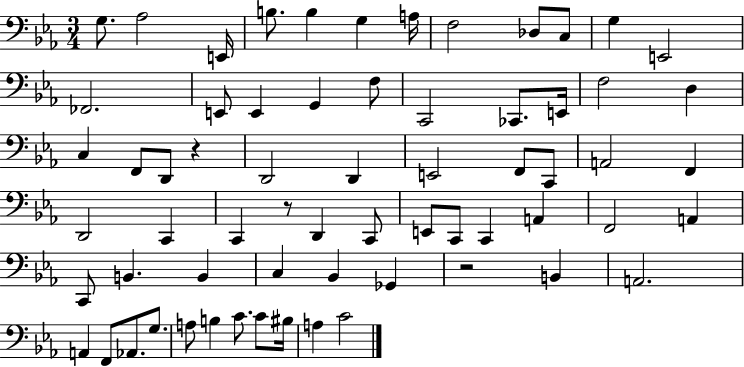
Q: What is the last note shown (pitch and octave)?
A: C4